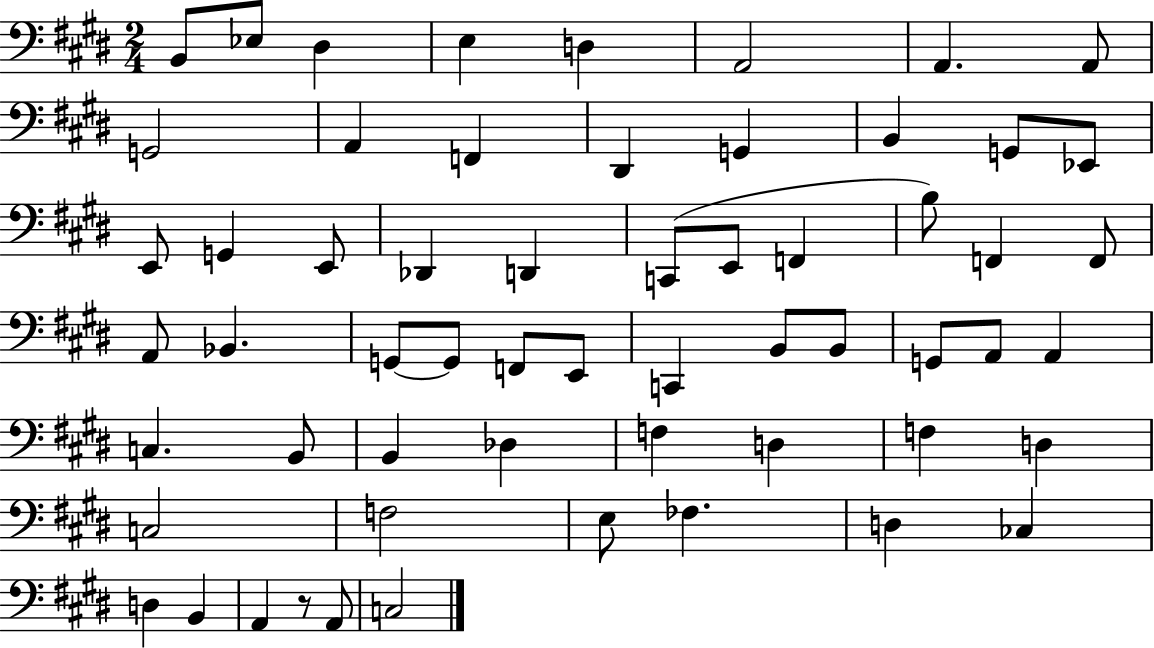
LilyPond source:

{
  \clef bass
  \numericTimeSignature
  \time 2/4
  \key e \major
  b,8 ees8 dis4 | e4 d4 | a,2 | a,4. a,8 | \break g,2 | a,4 f,4 | dis,4 g,4 | b,4 g,8 ees,8 | \break e,8 g,4 e,8 | des,4 d,4 | c,8( e,8 f,4 | b8) f,4 f,8 | \break a,8 bes,4. | g,8~ g,8 f,8 e,8 | c,4 b,8 b,8 | g,8 a,8 a,4 | \break c4. b,8 | b,4 des4 | f4 d4 | f4 d4 | \break c2 | f2 | e8 fes4. | d4 ces4 | \break d4 b,4 | a,4 r8 a,8 | c2 | \bar "|."
}